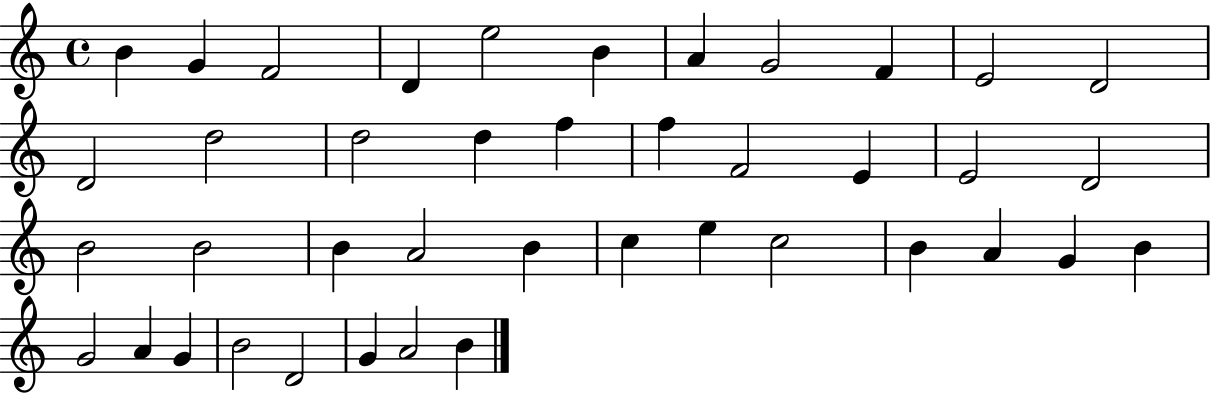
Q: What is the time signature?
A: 4/4